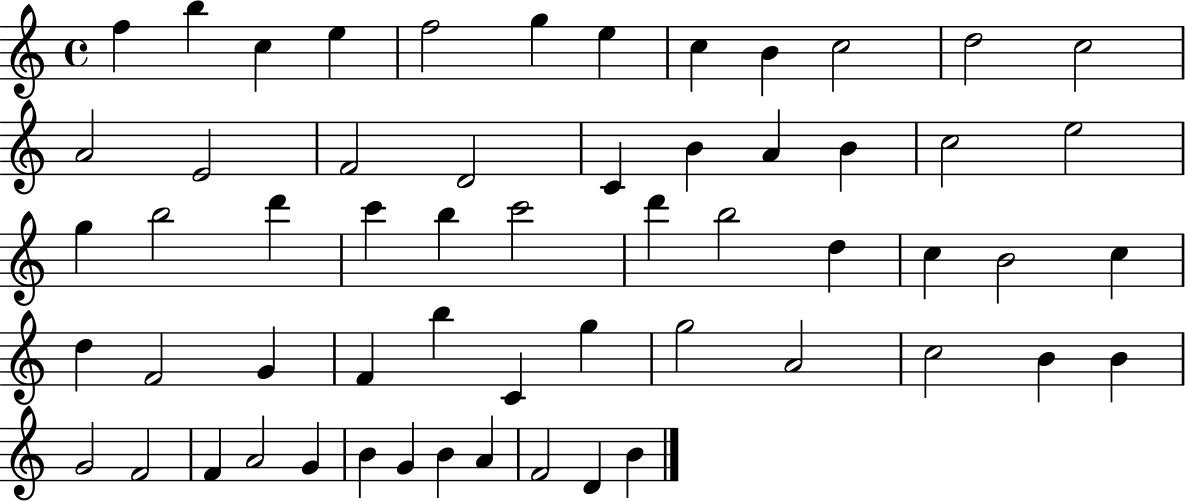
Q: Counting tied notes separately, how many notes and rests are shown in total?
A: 58